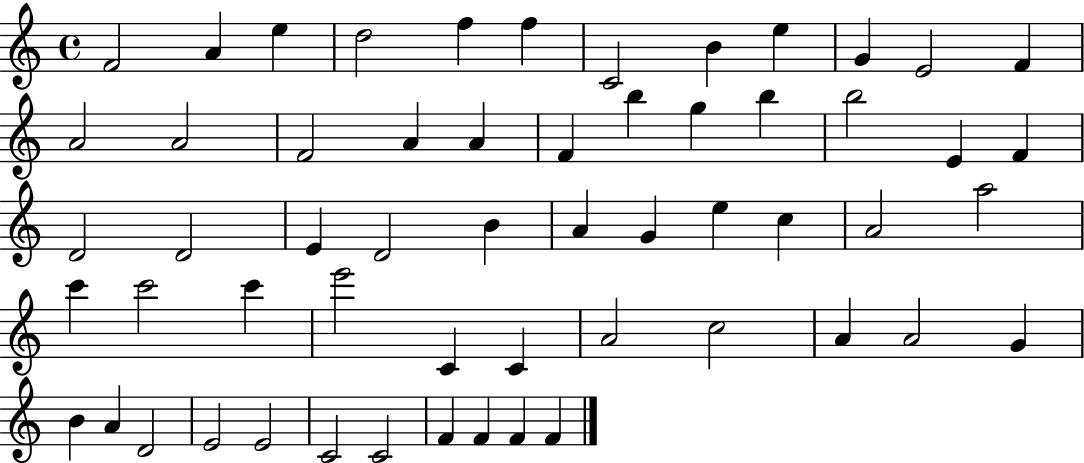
F4/h A4/q E5/q D5/h F5/q F5/q C4/h B4/q E5/q G4/q E4/h F4/q A4/h A4/h F4/h A4/q A4/q F4/q B5/q G5/q B5/q B5/h E4/q F4/q D4/h D4/h E4/q D4/h B4/q A4/q G4/q E5/q C5/q A4/h A5/h C6/q C6/h C6/q E6/h C4/q C4/q A4/h C5/h A4/q A4/h G4/q B4/q A4/q D4/h E4/h E4/h C4/h C4/h F4/q F4/q F4/q F4/q